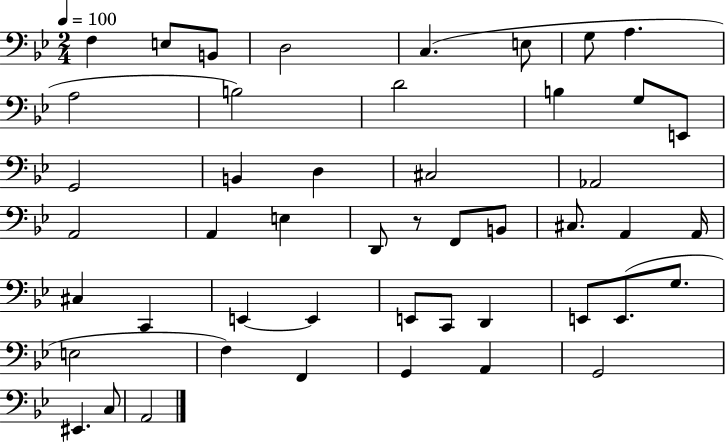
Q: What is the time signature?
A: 2/4